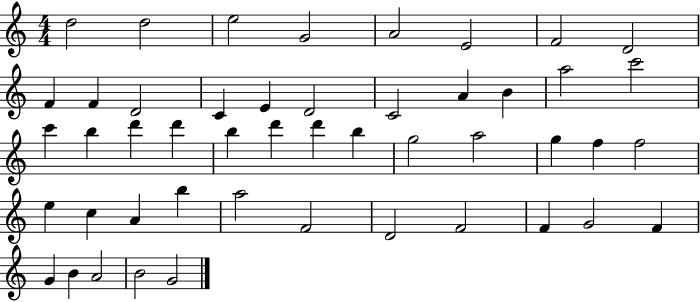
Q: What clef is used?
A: treble